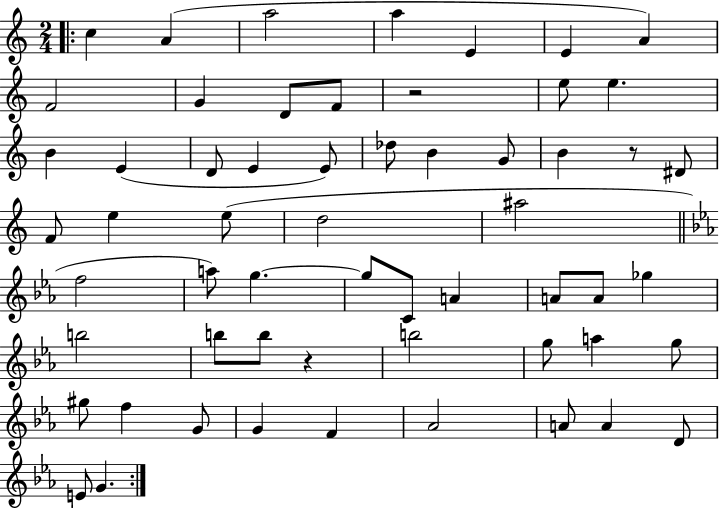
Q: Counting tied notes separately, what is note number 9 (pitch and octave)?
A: G4